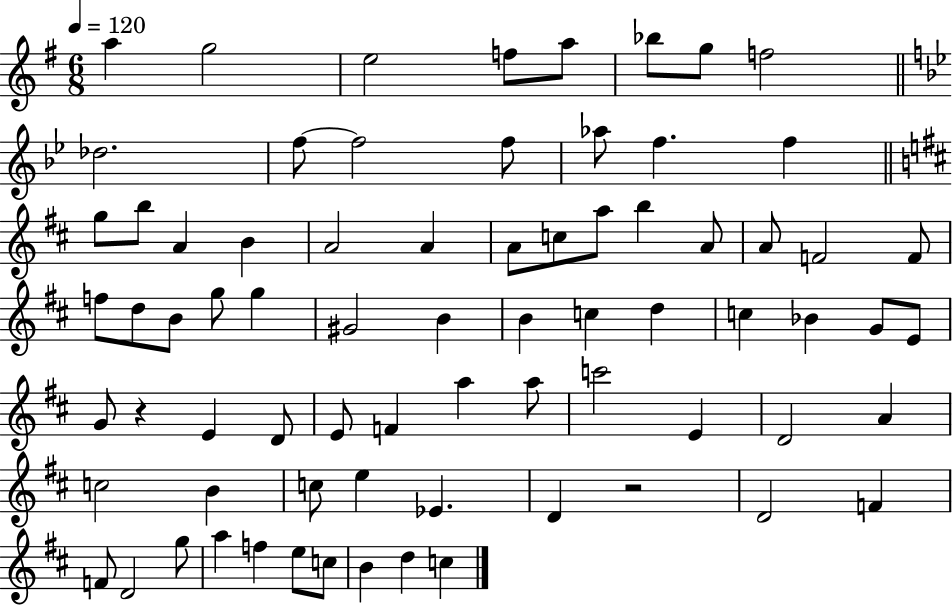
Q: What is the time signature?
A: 6/8